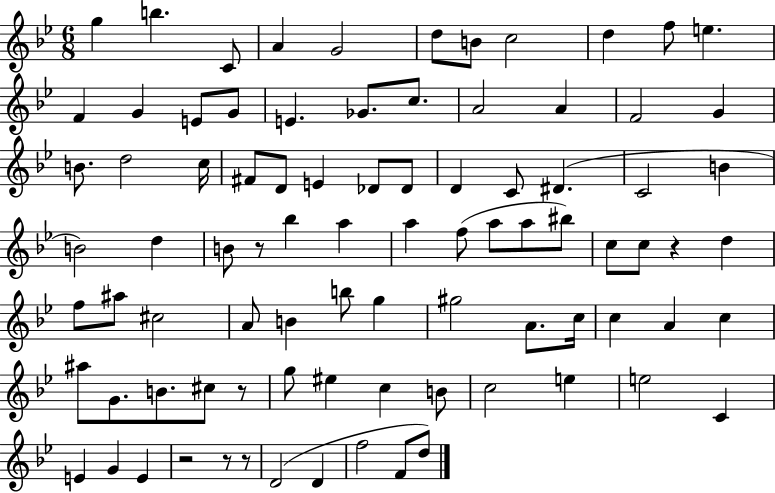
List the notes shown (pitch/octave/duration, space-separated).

G5/q B5/q. C4/e A4/q G4/h D5/e B4/e C5/h D5/q F5/e E5/q. F4/q G4/q E4/e G4/e E4/q. Gb4/e. C5/e. A4/h A4/q F4/h G4/q B4/e. D5/h C5/s F#4/e D4/e E4/q Db4/e Db4/e D4/q C4/e D#4/q. C4/h B4/q B4/h D5/q B4/e R/e Bb5/q A5/q A5/q F5/e A5/e A5/e B#5/e C5/e C5/e R/q D5/q F5/e A#5/e C#5/h A4/e B4/q B5/e G5/q G#5/h A4/e. C5/s C5/q A4/q C5/q A#5/e G4/e. B4/e. C#5/e R/e G5/e E#5/q C5/q B4/e C5/h E5/q E5/h C4/q E4/q G4/q E4/q R/h R/e R/e D4/h D4/q F5/h F4/e D5/e